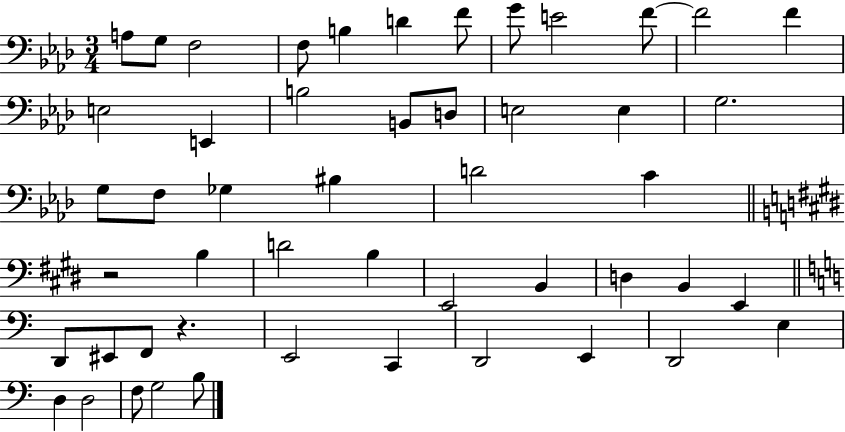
X:1
T:
M:3/4
L:1/8
K:Ab clef=bass
=A, G, F,4 | F, =B,2 =D2 F | G =E4 F- | F4 F2 |
=E,4 =E,,2 | =B,4 =B,, =D, | =E,4 =E,2 | G,6 |
G, F, _G,2 ^B,2 | =D4 C2 ||
K:E clef=bass
z4 B,2 | =D4 B,2 | E,,4 B,,2 | =D,2 B,,2 E,,2 ||
K:Am clef=bass
D,, ^E,, F,, z3 | E,,4 C,,2 | D,,4 E,,2 | D,,4 E,2 |
D,2 D,4 | F, G,4 B, |]